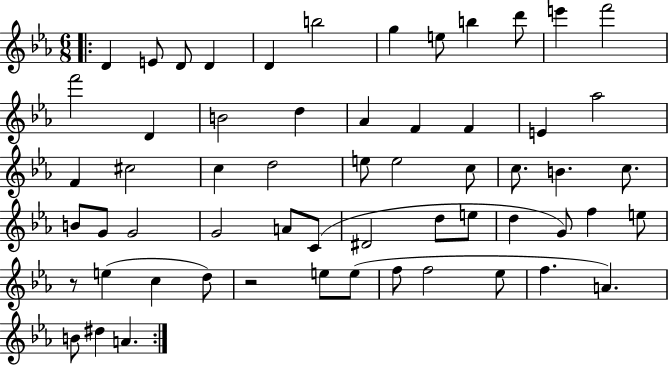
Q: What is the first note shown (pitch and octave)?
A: D4